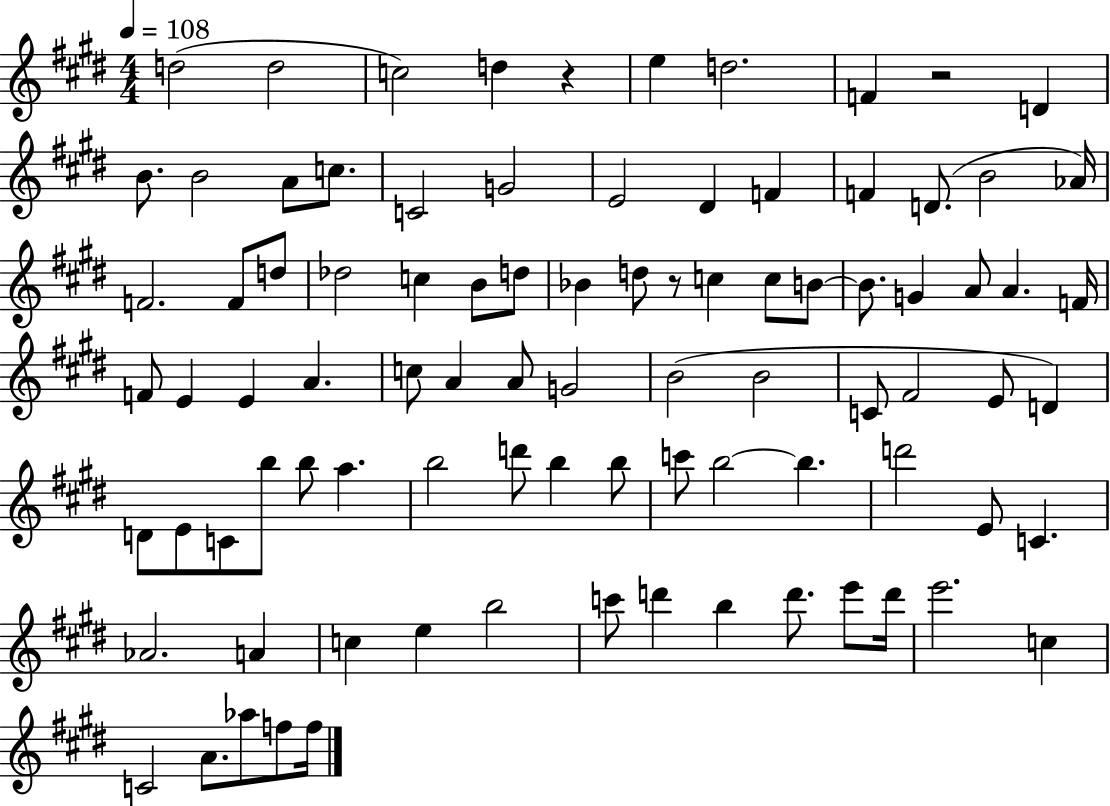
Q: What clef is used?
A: treble